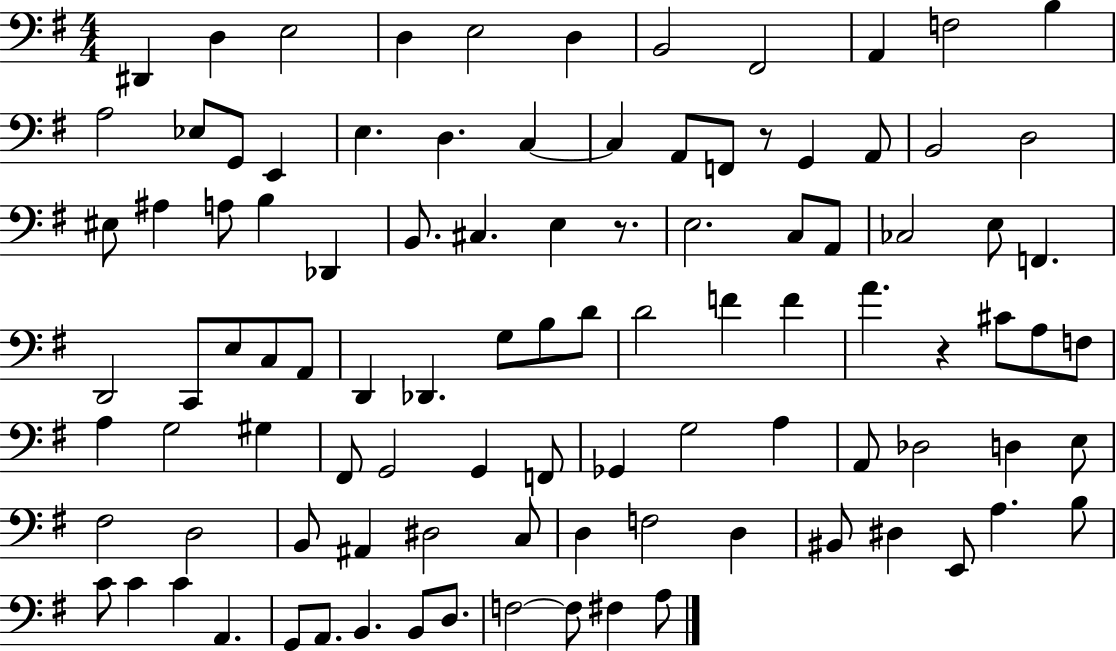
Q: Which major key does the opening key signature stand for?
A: G major